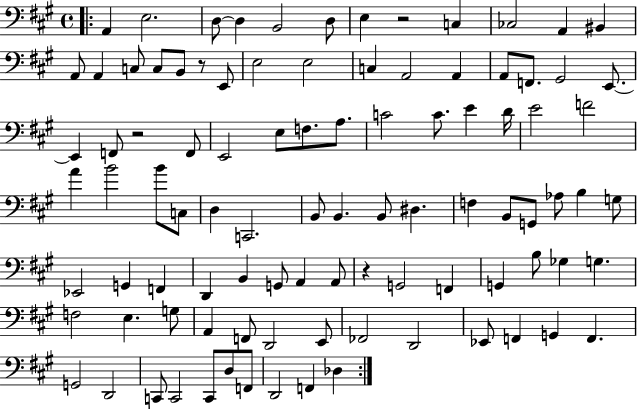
X:1
T:
M:C
L:1/8
K:A clef=bass
|: A,,2 E,6 | D,- D,2 B,,4 D, | E,2 z4 =C,2 | _C,4 A,,2 ^B,,2 |
A,, A,,2 =C, =C, B,, z E,, | E,4 E,4 | =C,2 A,,4 A,,2 | A,, =F,,3/2 G,,4 E,,3/2- |
E,,2 =F,, z4 =F,, | E,,4 E, =F,3/2 A,3/2 | =C4 =C3/2 E2 D/2 | E4 =F4 |
A2 B4 B =C, | D,2 =C,,6 | B,, B,,3 B,, ^D,3 | =F,2 B,, =G,, _A, B,2 =G, |
_E,,4 =G,,2 =F,,2 | D,,2 B,,2 =G,, A,,2 A,, | z2 =G,,4 =F,,2 | =G,,2 B, _G,2 =G,3 |
=F,4 E,3 =G, | A,,2 =F,, D,,4 E,, | _F,,4 D,,4 | _E,, =F,,2 =G,,2 =F,,3 |
=G,,4 D,,4 | =C,, =C,,4 =C,, D, =F,, | D,,4 =F,,2 _D,2 :|